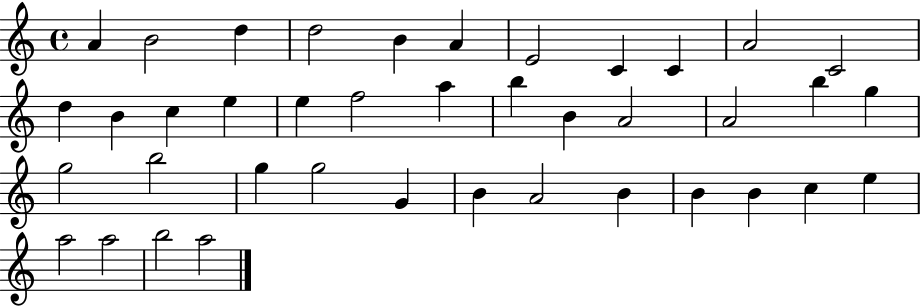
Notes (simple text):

A4/q B4/h D5/q D5/h B4/q A4/q E4/h C4/q C4/q A4/h C4/h D5/q B4/q C5/q E5/q E5/q F5/h A5/q B5/q B4/q A4/h A4/h B5/q G5/q G5/h B5/h G5/q G5/h G4/q B4/q A4/h B4/q B4/q B4/q C5/q E5/q A5/h A5/h B5/h A5/h